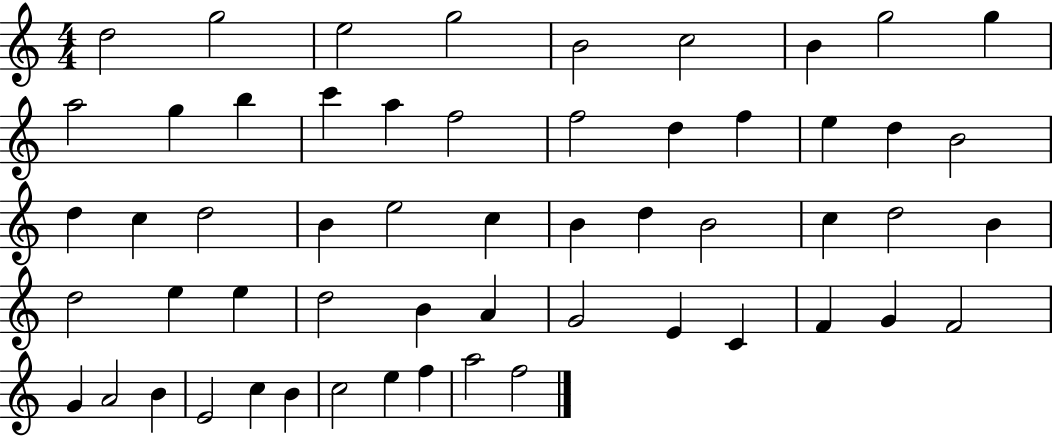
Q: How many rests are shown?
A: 0